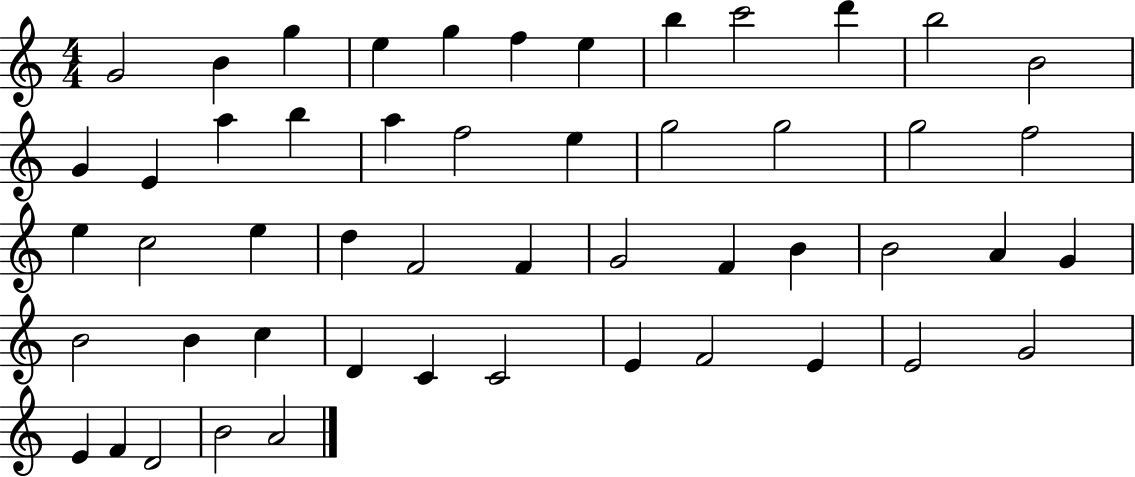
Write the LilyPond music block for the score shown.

{
  \clef treble
  \numericTimeSignature
  \time 4/4
  \key c \major
  g'2 b'4 g''4 | e''4 g''4 f''4 e''4 | b''4 c'''2 d'''4 | b''2 b'2 | \break g'4 e'4 a''4 b''4 | a''4 f''2 e''4 | g''2 g''2 | g''2 f''2 | \break e''4 c''2 e''4 | d''4 f'2 f'4 | g'2 f'4 b'4 | b'2 a'4 g'4 | \break b'2 b'4 c''4 | d'4 c'4 c'2 | e'4 f'2 e'4 | e'2 g'2 | \break e'4 f'4 d'2 | b'2 a'2 | \bar "|."
}